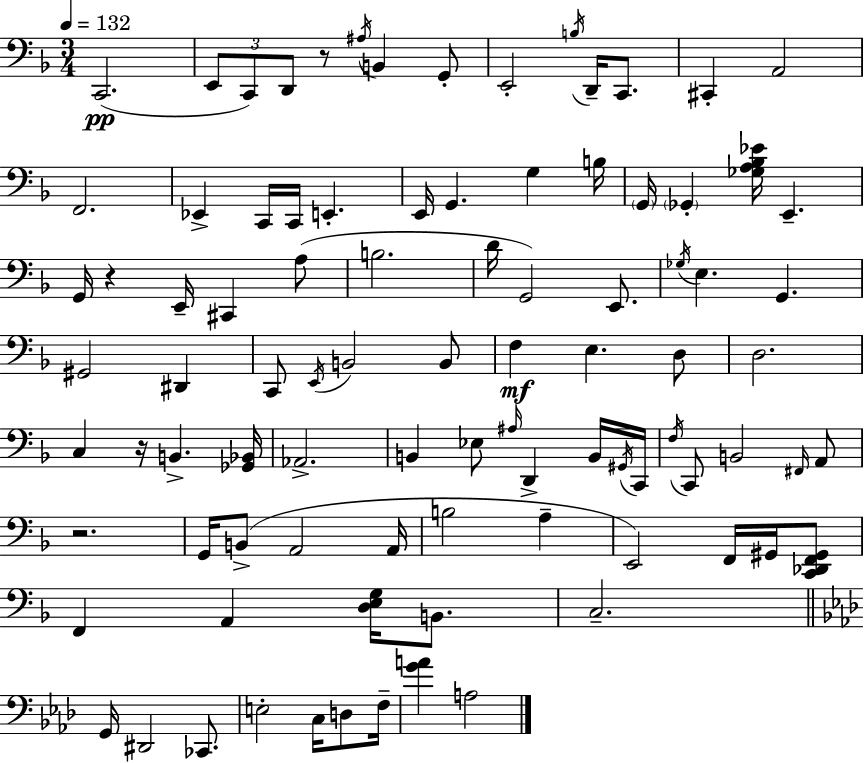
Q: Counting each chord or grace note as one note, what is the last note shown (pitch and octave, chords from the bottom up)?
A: A3